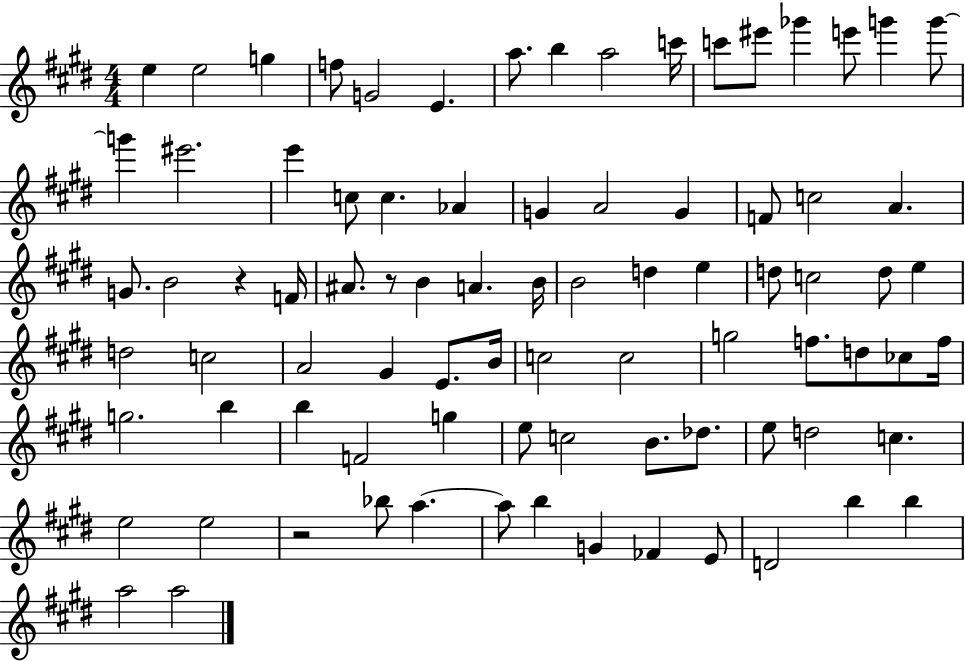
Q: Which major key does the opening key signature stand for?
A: E major